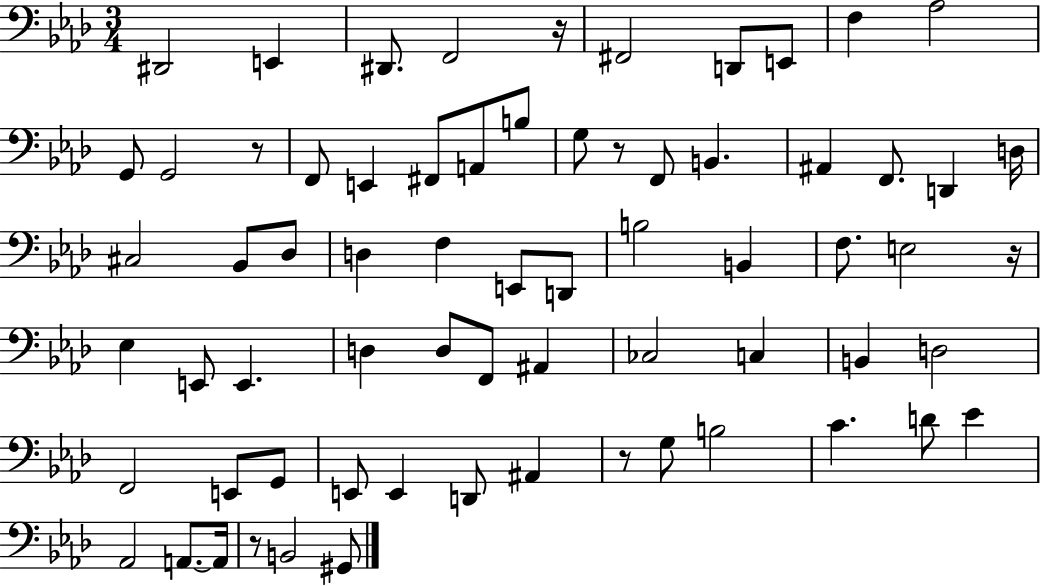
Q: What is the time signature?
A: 3/4